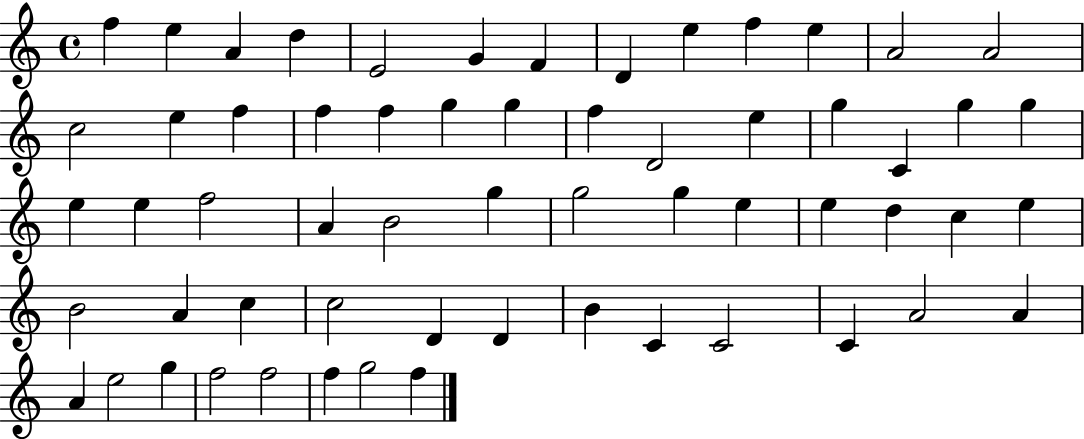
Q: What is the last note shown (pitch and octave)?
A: F5